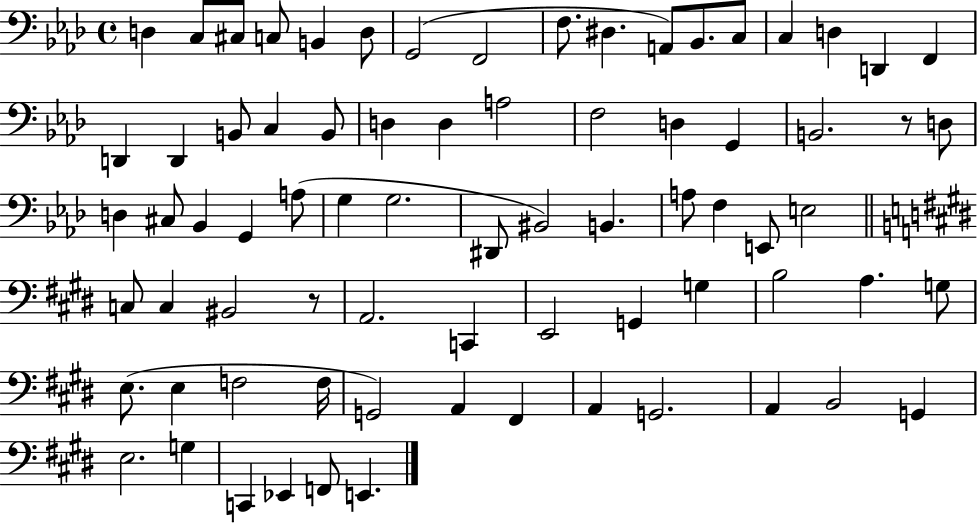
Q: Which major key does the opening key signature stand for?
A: Ab major